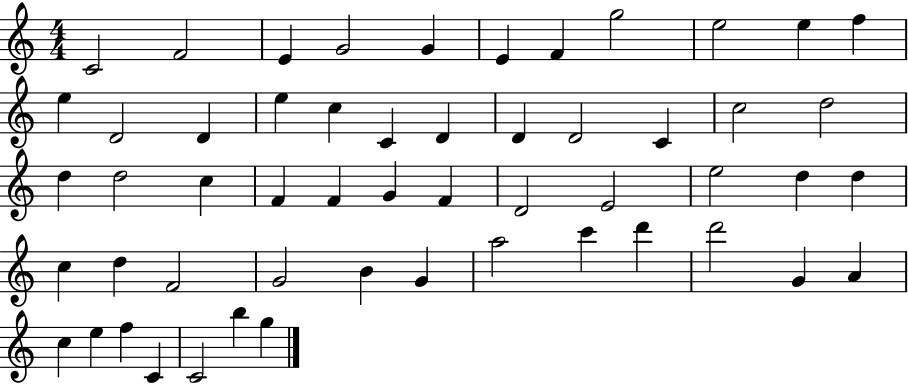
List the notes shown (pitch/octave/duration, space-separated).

C4/h F4/h E4/q G4/h G4/q E4/q F4/q G5/h E5/h E5/q F5/q E5/q D4/h D4/q E5/q C5/q C4/q D4/q D4/q D4/h C4/q C5/h D5/h D5/q D5/h C5/q F4/q F4/q G4/q F4/q D4/h E4/h E5/h D5/q D5/q C5/q D5/q F4/h G4/h B4/q G4/q A5/h C6/q D6/q D6/h G4/q A4/q C5/q E5/q F5/q C4/q C4/h B5/q G5/q